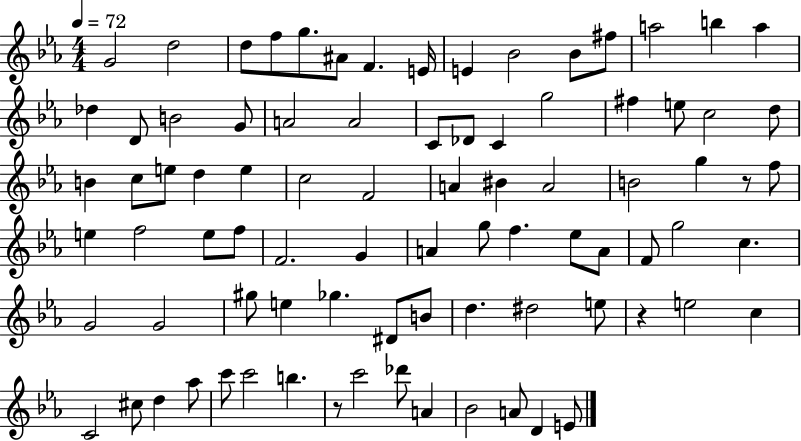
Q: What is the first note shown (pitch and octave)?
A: G4